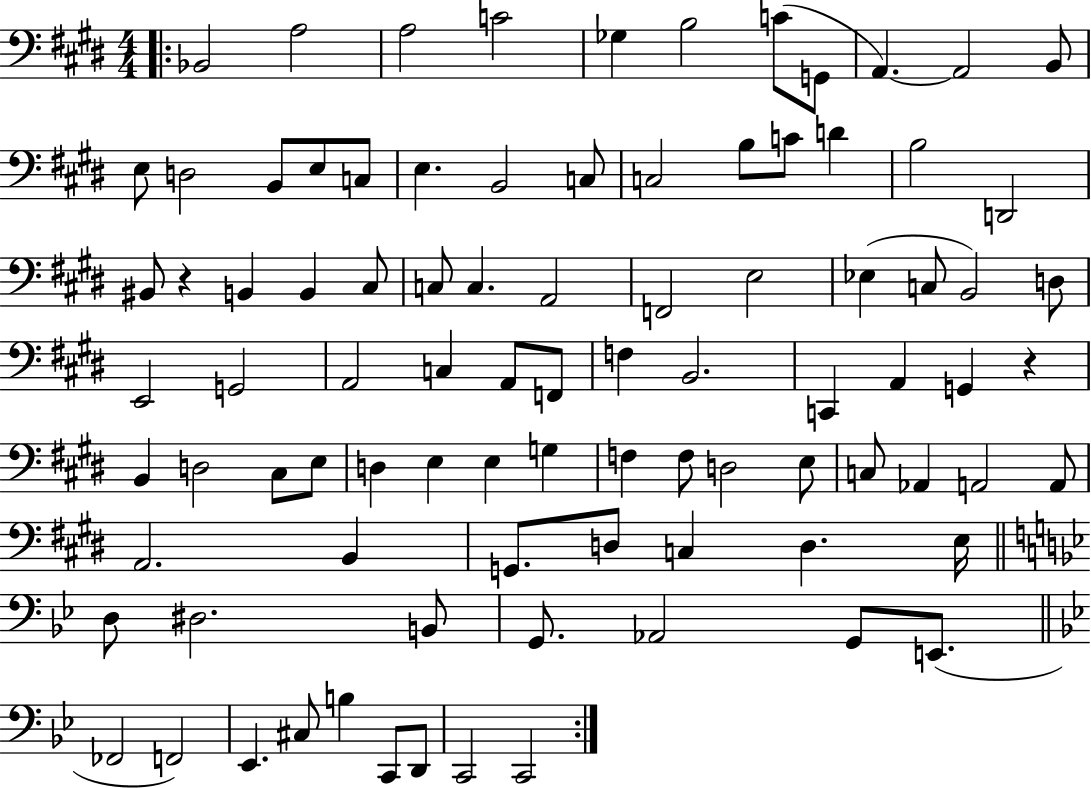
{
  \clef bass
  \numericTimeSignature
  \time 4/4
  \key e \major
  \repeat volta 2 { \bar ".|:" bes,2 a2 | a2 c'2 | ges4 b2 c'8( g,8 | a,4.~) a,2 b,8 | \break e8 d2 b,8 e8 c8 | e4. b,2 c8 | c2 b8 c'8 d'4 | b2 d,2 | \break bis,8 r4 b,4 b,4 cis8 | c8 c4. a,2 | f,2 e2 | ees4( c8 b,2) d8 | \break e,2 g,2 | a,2 c4 a,8 f,8 | f4 b,2. | c,4 a,4 g,4 r4 | \break b,4 d2 cis8 e8 | d4 e4 e4 g4 | f4 f8 d2 e8 | c8 aes,4 a,2 a,8 | \break a,2. b,4 | g,8. d8 c4 d4. e16 | \bar "||" \break \key bes \major d8 dis2. b,8 | g,8. aes,2 g,8 e,8.( | \bar "||" \break \key bes \major fes,2 f,2) | ees,4. cis8 b4 c,8 d,8 | c,2 c,2 | }
}